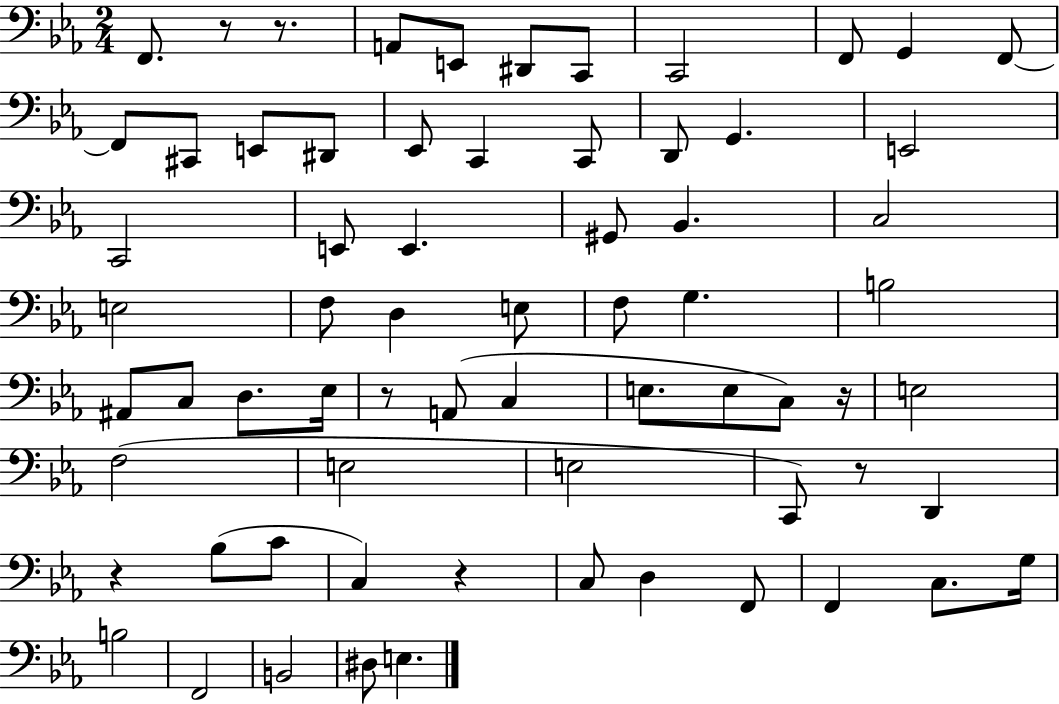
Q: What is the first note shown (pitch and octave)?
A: F2